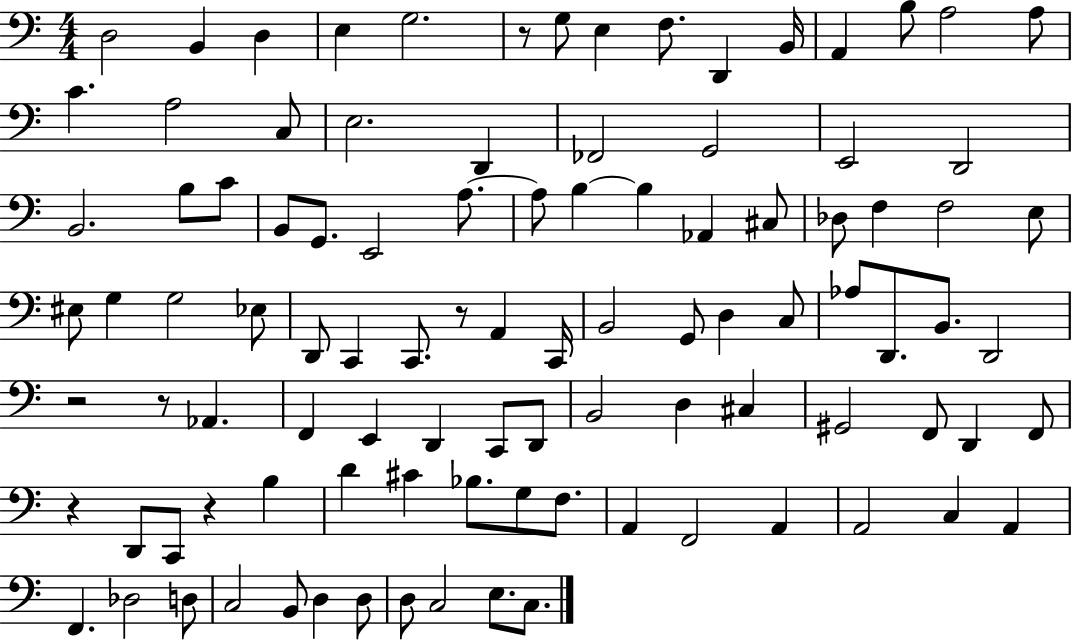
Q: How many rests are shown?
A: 6